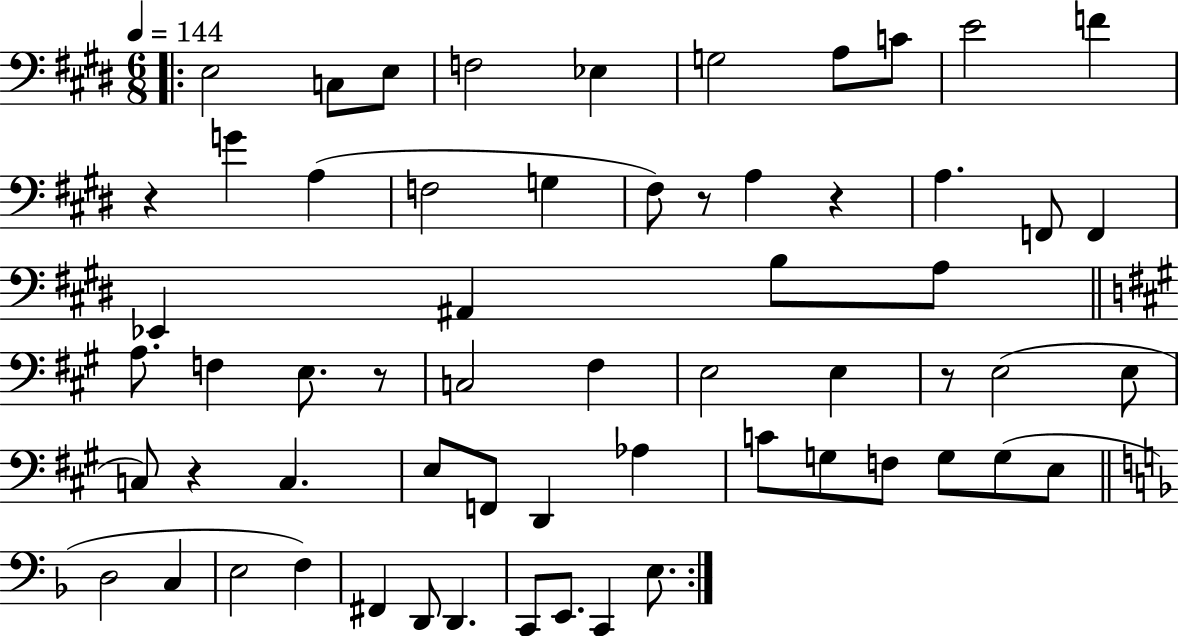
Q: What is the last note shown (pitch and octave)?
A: E3